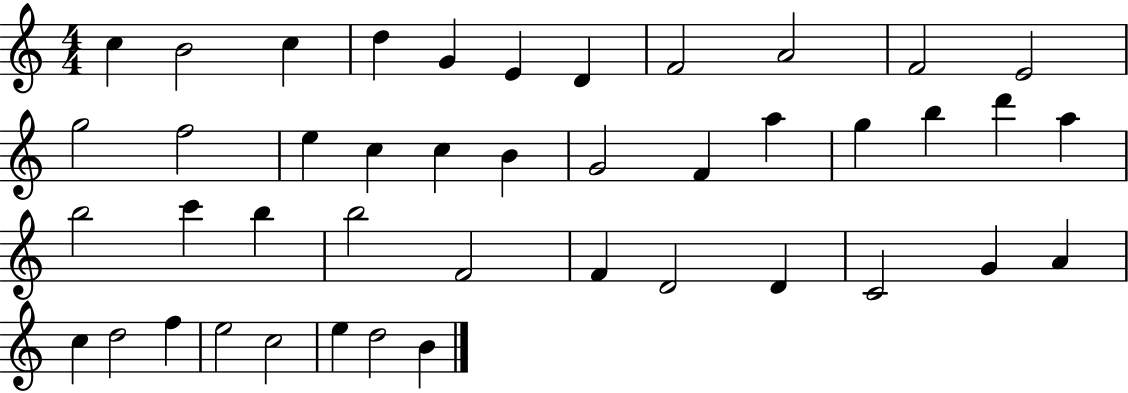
C5/q B4/h C5/q D5/q G4/q E4/q D4/q F4/h A4/h F4/h E4/h G5/h F5/h E5/q C5/q C5/q B4/q G4/h F4/q A5/q G5/q B5/q D6/q A5/q B5/h C6/q B5/q B5/h F4/h F4/q D4/h D4/q C4/h G4/q A4/q C5/q D5/h F5/q E5/h C5/h E5/q D5/h B4/q